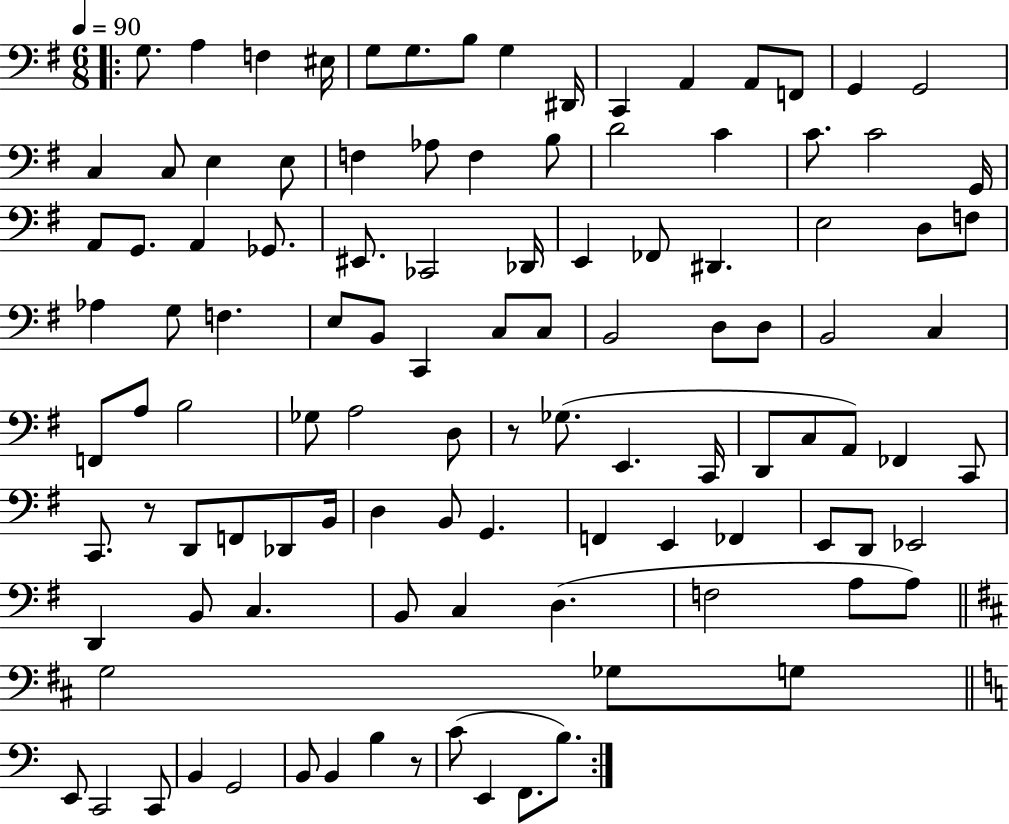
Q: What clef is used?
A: bass